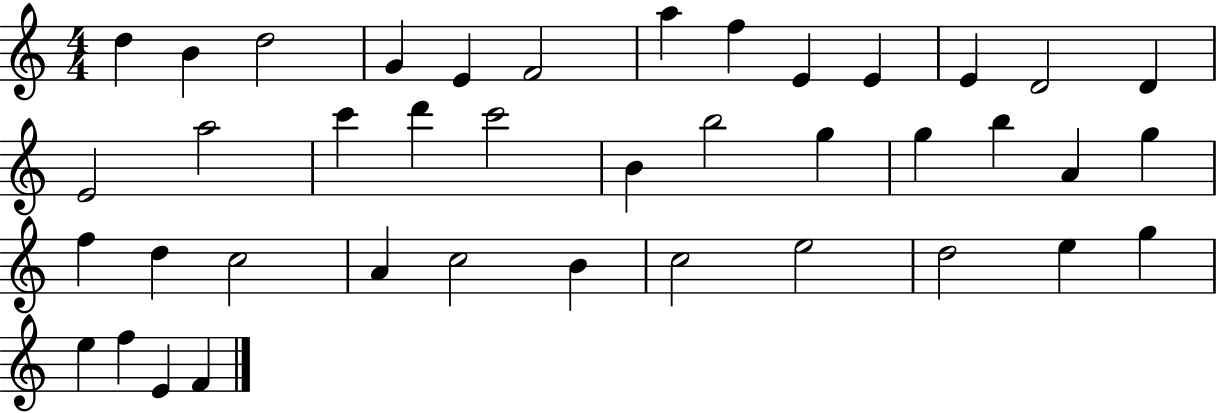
{
  \clef treble
  \numericTimeSignature
  \time 4/4
  \key c \major
  d''4 b'4 d''2 | g'4 e'4 f'2 | a''4 f''4 e'4 e'4 | e'4 d'2 d'4 | \break e'2 a''2 | c'''4 d'''4 c'''2 | b'4 b''2 g''4 | g''4 b''4 a'4 g''4 | \break f''4 d''4 c''2 | a'4 c''2 b'4 | c''2 e''2 | d''2 e''4 g''4 | \break e''4 f''4 e'4 f'4 | \bar "|."
}